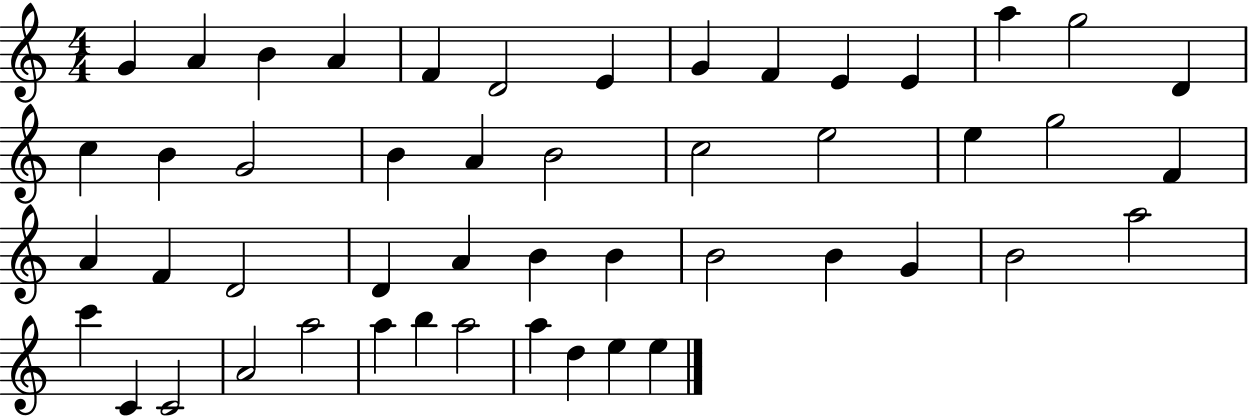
X:1
T:
M:4/4
L:1/8
K:C
G2 A2 B2 A2 | F2 D4 E2 | G2 F2 E2 E2 | a2 g4 D2 |
c2 B2 G4 | B2 A2 B4 | c4 e4 | e2 g4 F2 |
A2 F2 D4 | D2 A2 B2 B2 | B4 B2 G2 | B4 a4 |
c'2 C2 C4 | A4 a4 | a2 b2 a4 | a2 d2 e2 e2 |]